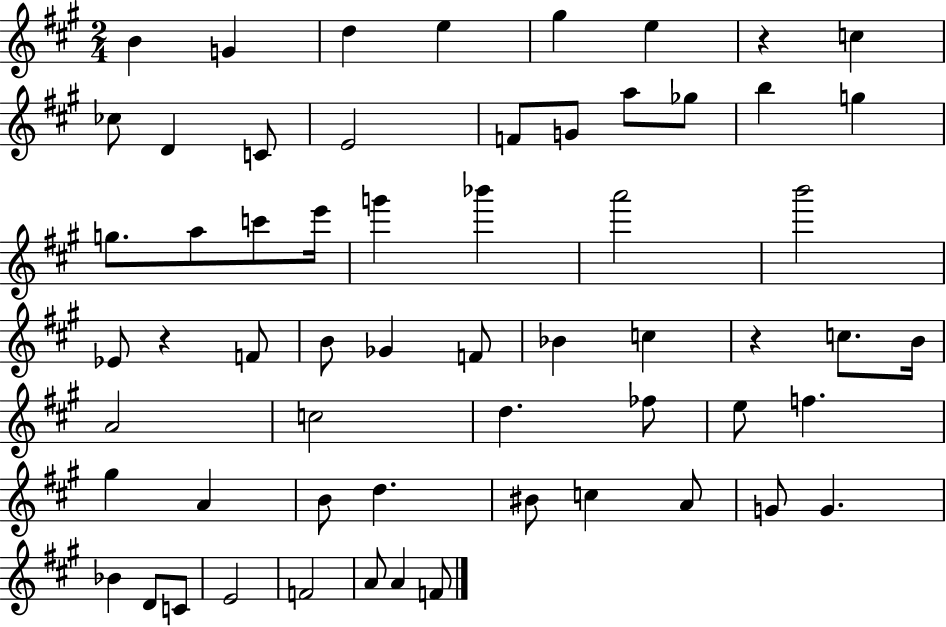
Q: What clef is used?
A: treble